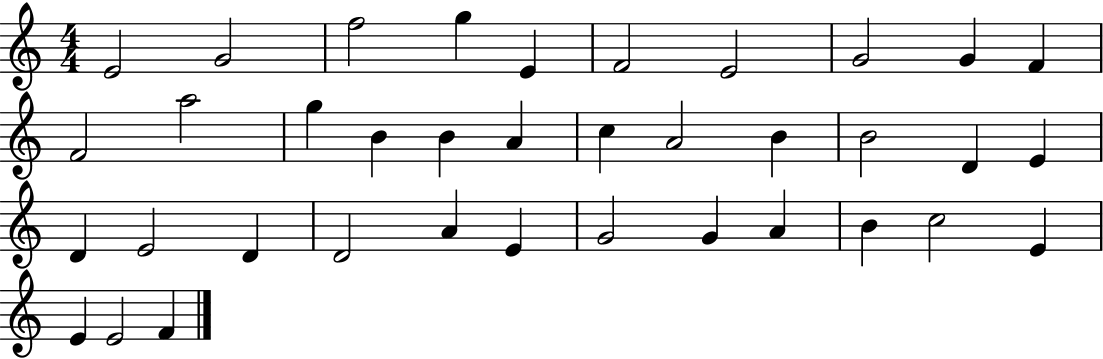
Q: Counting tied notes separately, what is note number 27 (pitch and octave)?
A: A4